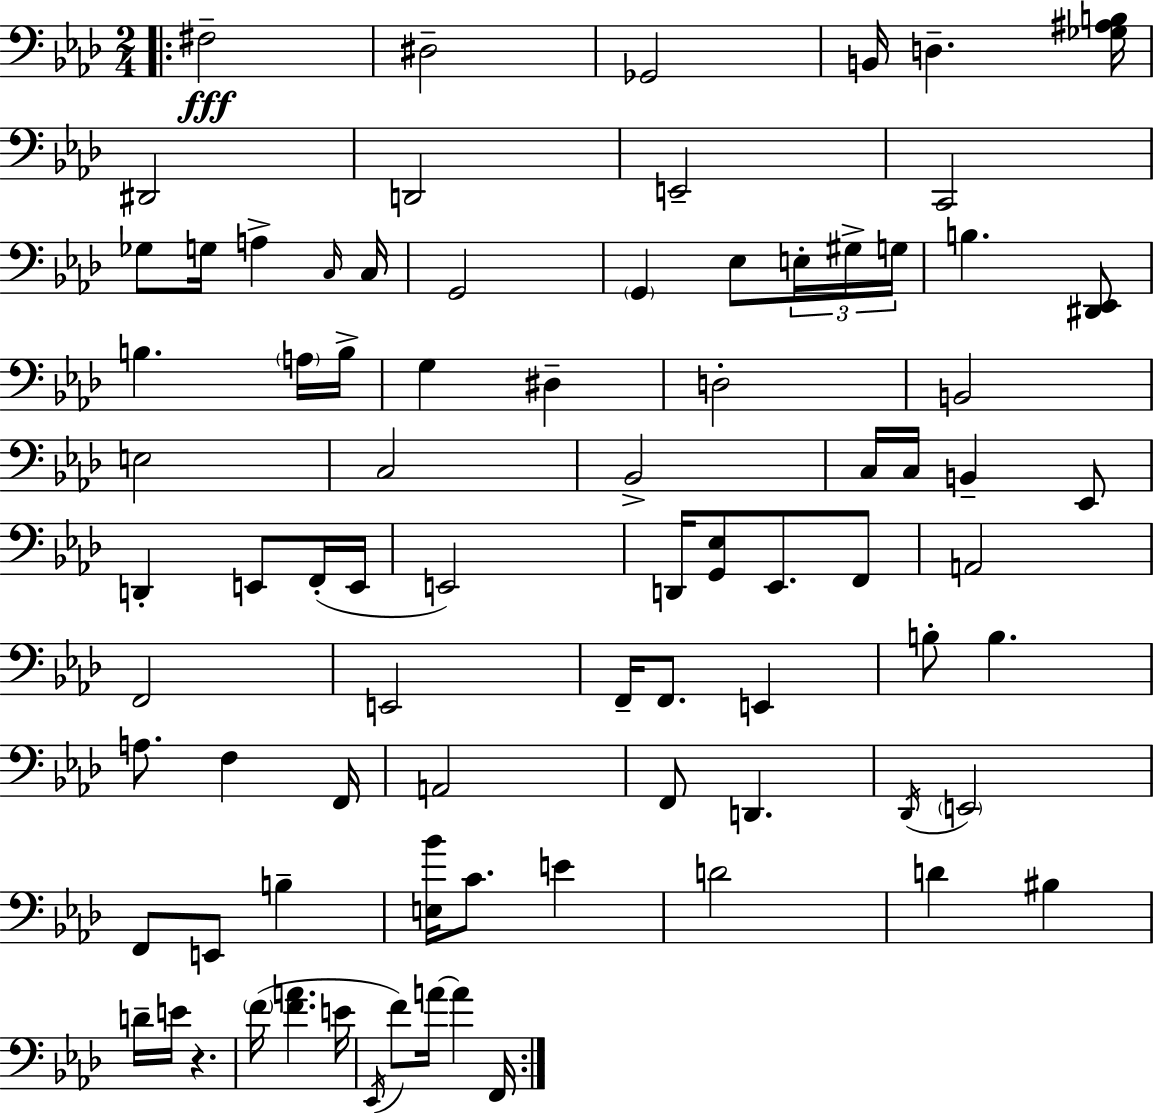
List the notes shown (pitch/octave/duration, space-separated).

F#3/h D#3/h Gb2/h B2/s D3/q. [Gb3,A#3,B3]/s D#2/h D2/h E2/h C2/h Gb3/e G3/s A3/q {C3/s} C3/s G2/h G2/q Eb3/e 3(E3/s G#3/s G3/s) B3/q. [D#2,Eb2]/e B3/q. A3/s B3/s G3/q D#3/q D3/h B2/h E3/h C3/h Bb2/h C3/s C3/s B2/q Eb2/e D2/q E2/e F2/s E2/s E2/h D2/s [G2,Eb3]/e Eb2/e. F2/e A2/h F2/h E2/h F2/s F2/e. E2/q B3/e B3/q. A3/e. F3/q F2/s A2/h F2/e D2/q. {Db2/s} E2/h F2/e E2/e B3/q [E3,Bb4]/s C4/e. E4/q D4/h D4/q B#3/q D4/s E4/s R/q. F4/s [F4,A4]/q. E4/s {Eb2/s} F4/e A4/s A4/q F2/s